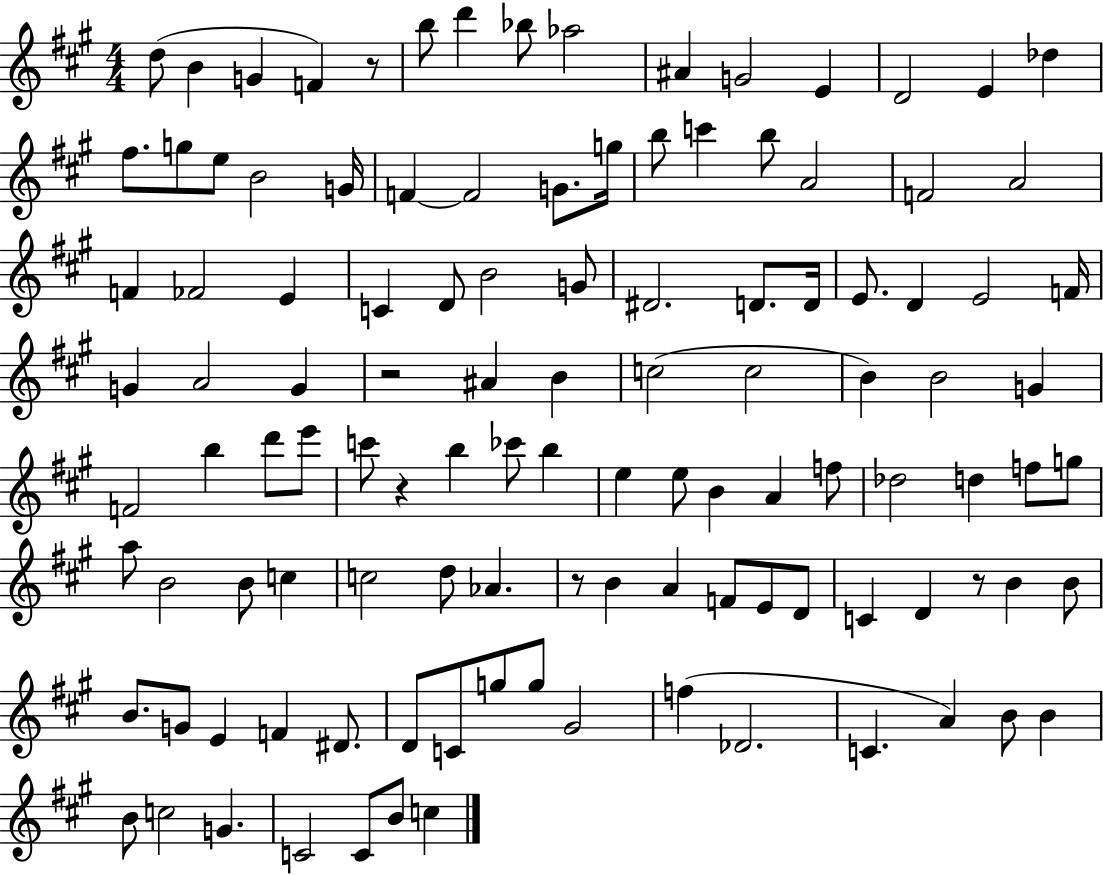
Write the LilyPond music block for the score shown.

{
  \clef treble
  \numericTimeSignature
  \time 4/4
  \key a \major
  d''8( b'4 g'4 f'4) r8 | b''8 d'''4 bes''8 aes''2 | ais'4 g'2 e'4 | d'2 e'4 des''4 | \break fis''8. g''8 e''8 b'2 g'16 | f'4~ f'2 g'8. g''16 | b''8 c'''4 b''8 a'2 | f'2 a'2 | \break f'4 fes'2 e'4 | c'4 d'8 b'2 g'8 | dis'2. d'8. d'16 | e'8. d'4 e'2 f'16 | \break g'4 a'2 g'4 | r2 ais'4 b'4 | c''2( c''2 | b'4) b'2 g'4 | \break f'2 b''4 d'''8 e'''8 | c'''8 r4 b''4 ces'''8 b''4 | e''4 e''8 b'4 a'4 f''8 | des''2 d''4 f''8 g''8 | \break a''8 b'2 b'8 c''4 | c''2 d''8 aes'4. | r8 b'4 a'4 f'8 e'8 d'8 | c'4 d'4 r8 b'4 b'8 | \break b'8. g'8 e'4 f'4 dis'8. | d'8 c'8 g''8 g''8 gis'2 | f''4( des'2. | c'4. a'4) b'8 b'4 | \break b'8 c''2 g'4. | c'2 c'8 b'8 c''4 | \bar "|."
}